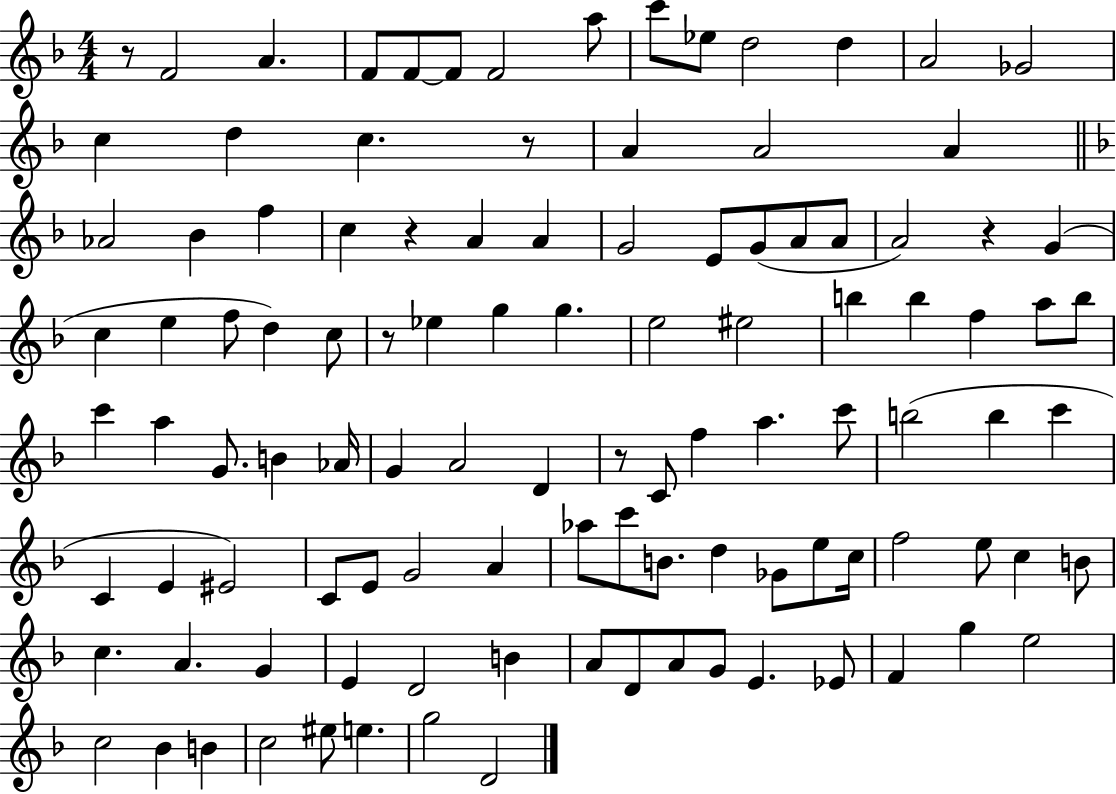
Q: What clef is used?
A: treble